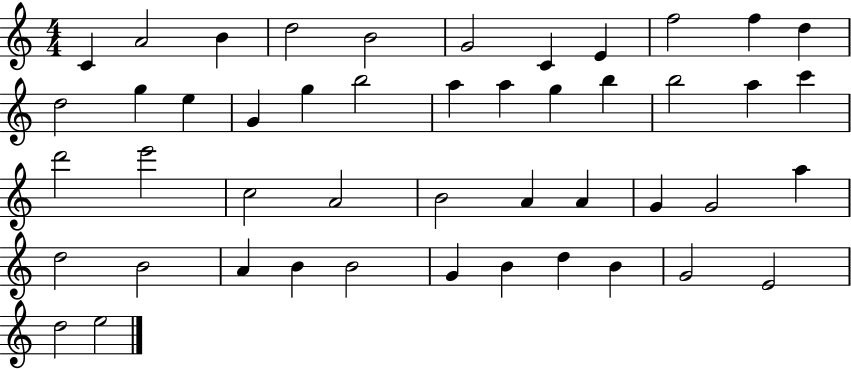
C4/q A4/h B4/q D5/h B4/h G4/h C4/q E4/q F5/h F5/q D5/q D5/h G5/q E5/q G4/q G5/q B5/h A5/q A5/q G5/q B5/q B5/h A5/q C6/q D6/h E6/h C5/h A4/h B4/h A4/q A4/q G4/q G4/h A5/q D5/h B4/h A4/q B4/q B4/h G4/q B4/q D5/q B4/q G4/h E4/h D5/h E5/h